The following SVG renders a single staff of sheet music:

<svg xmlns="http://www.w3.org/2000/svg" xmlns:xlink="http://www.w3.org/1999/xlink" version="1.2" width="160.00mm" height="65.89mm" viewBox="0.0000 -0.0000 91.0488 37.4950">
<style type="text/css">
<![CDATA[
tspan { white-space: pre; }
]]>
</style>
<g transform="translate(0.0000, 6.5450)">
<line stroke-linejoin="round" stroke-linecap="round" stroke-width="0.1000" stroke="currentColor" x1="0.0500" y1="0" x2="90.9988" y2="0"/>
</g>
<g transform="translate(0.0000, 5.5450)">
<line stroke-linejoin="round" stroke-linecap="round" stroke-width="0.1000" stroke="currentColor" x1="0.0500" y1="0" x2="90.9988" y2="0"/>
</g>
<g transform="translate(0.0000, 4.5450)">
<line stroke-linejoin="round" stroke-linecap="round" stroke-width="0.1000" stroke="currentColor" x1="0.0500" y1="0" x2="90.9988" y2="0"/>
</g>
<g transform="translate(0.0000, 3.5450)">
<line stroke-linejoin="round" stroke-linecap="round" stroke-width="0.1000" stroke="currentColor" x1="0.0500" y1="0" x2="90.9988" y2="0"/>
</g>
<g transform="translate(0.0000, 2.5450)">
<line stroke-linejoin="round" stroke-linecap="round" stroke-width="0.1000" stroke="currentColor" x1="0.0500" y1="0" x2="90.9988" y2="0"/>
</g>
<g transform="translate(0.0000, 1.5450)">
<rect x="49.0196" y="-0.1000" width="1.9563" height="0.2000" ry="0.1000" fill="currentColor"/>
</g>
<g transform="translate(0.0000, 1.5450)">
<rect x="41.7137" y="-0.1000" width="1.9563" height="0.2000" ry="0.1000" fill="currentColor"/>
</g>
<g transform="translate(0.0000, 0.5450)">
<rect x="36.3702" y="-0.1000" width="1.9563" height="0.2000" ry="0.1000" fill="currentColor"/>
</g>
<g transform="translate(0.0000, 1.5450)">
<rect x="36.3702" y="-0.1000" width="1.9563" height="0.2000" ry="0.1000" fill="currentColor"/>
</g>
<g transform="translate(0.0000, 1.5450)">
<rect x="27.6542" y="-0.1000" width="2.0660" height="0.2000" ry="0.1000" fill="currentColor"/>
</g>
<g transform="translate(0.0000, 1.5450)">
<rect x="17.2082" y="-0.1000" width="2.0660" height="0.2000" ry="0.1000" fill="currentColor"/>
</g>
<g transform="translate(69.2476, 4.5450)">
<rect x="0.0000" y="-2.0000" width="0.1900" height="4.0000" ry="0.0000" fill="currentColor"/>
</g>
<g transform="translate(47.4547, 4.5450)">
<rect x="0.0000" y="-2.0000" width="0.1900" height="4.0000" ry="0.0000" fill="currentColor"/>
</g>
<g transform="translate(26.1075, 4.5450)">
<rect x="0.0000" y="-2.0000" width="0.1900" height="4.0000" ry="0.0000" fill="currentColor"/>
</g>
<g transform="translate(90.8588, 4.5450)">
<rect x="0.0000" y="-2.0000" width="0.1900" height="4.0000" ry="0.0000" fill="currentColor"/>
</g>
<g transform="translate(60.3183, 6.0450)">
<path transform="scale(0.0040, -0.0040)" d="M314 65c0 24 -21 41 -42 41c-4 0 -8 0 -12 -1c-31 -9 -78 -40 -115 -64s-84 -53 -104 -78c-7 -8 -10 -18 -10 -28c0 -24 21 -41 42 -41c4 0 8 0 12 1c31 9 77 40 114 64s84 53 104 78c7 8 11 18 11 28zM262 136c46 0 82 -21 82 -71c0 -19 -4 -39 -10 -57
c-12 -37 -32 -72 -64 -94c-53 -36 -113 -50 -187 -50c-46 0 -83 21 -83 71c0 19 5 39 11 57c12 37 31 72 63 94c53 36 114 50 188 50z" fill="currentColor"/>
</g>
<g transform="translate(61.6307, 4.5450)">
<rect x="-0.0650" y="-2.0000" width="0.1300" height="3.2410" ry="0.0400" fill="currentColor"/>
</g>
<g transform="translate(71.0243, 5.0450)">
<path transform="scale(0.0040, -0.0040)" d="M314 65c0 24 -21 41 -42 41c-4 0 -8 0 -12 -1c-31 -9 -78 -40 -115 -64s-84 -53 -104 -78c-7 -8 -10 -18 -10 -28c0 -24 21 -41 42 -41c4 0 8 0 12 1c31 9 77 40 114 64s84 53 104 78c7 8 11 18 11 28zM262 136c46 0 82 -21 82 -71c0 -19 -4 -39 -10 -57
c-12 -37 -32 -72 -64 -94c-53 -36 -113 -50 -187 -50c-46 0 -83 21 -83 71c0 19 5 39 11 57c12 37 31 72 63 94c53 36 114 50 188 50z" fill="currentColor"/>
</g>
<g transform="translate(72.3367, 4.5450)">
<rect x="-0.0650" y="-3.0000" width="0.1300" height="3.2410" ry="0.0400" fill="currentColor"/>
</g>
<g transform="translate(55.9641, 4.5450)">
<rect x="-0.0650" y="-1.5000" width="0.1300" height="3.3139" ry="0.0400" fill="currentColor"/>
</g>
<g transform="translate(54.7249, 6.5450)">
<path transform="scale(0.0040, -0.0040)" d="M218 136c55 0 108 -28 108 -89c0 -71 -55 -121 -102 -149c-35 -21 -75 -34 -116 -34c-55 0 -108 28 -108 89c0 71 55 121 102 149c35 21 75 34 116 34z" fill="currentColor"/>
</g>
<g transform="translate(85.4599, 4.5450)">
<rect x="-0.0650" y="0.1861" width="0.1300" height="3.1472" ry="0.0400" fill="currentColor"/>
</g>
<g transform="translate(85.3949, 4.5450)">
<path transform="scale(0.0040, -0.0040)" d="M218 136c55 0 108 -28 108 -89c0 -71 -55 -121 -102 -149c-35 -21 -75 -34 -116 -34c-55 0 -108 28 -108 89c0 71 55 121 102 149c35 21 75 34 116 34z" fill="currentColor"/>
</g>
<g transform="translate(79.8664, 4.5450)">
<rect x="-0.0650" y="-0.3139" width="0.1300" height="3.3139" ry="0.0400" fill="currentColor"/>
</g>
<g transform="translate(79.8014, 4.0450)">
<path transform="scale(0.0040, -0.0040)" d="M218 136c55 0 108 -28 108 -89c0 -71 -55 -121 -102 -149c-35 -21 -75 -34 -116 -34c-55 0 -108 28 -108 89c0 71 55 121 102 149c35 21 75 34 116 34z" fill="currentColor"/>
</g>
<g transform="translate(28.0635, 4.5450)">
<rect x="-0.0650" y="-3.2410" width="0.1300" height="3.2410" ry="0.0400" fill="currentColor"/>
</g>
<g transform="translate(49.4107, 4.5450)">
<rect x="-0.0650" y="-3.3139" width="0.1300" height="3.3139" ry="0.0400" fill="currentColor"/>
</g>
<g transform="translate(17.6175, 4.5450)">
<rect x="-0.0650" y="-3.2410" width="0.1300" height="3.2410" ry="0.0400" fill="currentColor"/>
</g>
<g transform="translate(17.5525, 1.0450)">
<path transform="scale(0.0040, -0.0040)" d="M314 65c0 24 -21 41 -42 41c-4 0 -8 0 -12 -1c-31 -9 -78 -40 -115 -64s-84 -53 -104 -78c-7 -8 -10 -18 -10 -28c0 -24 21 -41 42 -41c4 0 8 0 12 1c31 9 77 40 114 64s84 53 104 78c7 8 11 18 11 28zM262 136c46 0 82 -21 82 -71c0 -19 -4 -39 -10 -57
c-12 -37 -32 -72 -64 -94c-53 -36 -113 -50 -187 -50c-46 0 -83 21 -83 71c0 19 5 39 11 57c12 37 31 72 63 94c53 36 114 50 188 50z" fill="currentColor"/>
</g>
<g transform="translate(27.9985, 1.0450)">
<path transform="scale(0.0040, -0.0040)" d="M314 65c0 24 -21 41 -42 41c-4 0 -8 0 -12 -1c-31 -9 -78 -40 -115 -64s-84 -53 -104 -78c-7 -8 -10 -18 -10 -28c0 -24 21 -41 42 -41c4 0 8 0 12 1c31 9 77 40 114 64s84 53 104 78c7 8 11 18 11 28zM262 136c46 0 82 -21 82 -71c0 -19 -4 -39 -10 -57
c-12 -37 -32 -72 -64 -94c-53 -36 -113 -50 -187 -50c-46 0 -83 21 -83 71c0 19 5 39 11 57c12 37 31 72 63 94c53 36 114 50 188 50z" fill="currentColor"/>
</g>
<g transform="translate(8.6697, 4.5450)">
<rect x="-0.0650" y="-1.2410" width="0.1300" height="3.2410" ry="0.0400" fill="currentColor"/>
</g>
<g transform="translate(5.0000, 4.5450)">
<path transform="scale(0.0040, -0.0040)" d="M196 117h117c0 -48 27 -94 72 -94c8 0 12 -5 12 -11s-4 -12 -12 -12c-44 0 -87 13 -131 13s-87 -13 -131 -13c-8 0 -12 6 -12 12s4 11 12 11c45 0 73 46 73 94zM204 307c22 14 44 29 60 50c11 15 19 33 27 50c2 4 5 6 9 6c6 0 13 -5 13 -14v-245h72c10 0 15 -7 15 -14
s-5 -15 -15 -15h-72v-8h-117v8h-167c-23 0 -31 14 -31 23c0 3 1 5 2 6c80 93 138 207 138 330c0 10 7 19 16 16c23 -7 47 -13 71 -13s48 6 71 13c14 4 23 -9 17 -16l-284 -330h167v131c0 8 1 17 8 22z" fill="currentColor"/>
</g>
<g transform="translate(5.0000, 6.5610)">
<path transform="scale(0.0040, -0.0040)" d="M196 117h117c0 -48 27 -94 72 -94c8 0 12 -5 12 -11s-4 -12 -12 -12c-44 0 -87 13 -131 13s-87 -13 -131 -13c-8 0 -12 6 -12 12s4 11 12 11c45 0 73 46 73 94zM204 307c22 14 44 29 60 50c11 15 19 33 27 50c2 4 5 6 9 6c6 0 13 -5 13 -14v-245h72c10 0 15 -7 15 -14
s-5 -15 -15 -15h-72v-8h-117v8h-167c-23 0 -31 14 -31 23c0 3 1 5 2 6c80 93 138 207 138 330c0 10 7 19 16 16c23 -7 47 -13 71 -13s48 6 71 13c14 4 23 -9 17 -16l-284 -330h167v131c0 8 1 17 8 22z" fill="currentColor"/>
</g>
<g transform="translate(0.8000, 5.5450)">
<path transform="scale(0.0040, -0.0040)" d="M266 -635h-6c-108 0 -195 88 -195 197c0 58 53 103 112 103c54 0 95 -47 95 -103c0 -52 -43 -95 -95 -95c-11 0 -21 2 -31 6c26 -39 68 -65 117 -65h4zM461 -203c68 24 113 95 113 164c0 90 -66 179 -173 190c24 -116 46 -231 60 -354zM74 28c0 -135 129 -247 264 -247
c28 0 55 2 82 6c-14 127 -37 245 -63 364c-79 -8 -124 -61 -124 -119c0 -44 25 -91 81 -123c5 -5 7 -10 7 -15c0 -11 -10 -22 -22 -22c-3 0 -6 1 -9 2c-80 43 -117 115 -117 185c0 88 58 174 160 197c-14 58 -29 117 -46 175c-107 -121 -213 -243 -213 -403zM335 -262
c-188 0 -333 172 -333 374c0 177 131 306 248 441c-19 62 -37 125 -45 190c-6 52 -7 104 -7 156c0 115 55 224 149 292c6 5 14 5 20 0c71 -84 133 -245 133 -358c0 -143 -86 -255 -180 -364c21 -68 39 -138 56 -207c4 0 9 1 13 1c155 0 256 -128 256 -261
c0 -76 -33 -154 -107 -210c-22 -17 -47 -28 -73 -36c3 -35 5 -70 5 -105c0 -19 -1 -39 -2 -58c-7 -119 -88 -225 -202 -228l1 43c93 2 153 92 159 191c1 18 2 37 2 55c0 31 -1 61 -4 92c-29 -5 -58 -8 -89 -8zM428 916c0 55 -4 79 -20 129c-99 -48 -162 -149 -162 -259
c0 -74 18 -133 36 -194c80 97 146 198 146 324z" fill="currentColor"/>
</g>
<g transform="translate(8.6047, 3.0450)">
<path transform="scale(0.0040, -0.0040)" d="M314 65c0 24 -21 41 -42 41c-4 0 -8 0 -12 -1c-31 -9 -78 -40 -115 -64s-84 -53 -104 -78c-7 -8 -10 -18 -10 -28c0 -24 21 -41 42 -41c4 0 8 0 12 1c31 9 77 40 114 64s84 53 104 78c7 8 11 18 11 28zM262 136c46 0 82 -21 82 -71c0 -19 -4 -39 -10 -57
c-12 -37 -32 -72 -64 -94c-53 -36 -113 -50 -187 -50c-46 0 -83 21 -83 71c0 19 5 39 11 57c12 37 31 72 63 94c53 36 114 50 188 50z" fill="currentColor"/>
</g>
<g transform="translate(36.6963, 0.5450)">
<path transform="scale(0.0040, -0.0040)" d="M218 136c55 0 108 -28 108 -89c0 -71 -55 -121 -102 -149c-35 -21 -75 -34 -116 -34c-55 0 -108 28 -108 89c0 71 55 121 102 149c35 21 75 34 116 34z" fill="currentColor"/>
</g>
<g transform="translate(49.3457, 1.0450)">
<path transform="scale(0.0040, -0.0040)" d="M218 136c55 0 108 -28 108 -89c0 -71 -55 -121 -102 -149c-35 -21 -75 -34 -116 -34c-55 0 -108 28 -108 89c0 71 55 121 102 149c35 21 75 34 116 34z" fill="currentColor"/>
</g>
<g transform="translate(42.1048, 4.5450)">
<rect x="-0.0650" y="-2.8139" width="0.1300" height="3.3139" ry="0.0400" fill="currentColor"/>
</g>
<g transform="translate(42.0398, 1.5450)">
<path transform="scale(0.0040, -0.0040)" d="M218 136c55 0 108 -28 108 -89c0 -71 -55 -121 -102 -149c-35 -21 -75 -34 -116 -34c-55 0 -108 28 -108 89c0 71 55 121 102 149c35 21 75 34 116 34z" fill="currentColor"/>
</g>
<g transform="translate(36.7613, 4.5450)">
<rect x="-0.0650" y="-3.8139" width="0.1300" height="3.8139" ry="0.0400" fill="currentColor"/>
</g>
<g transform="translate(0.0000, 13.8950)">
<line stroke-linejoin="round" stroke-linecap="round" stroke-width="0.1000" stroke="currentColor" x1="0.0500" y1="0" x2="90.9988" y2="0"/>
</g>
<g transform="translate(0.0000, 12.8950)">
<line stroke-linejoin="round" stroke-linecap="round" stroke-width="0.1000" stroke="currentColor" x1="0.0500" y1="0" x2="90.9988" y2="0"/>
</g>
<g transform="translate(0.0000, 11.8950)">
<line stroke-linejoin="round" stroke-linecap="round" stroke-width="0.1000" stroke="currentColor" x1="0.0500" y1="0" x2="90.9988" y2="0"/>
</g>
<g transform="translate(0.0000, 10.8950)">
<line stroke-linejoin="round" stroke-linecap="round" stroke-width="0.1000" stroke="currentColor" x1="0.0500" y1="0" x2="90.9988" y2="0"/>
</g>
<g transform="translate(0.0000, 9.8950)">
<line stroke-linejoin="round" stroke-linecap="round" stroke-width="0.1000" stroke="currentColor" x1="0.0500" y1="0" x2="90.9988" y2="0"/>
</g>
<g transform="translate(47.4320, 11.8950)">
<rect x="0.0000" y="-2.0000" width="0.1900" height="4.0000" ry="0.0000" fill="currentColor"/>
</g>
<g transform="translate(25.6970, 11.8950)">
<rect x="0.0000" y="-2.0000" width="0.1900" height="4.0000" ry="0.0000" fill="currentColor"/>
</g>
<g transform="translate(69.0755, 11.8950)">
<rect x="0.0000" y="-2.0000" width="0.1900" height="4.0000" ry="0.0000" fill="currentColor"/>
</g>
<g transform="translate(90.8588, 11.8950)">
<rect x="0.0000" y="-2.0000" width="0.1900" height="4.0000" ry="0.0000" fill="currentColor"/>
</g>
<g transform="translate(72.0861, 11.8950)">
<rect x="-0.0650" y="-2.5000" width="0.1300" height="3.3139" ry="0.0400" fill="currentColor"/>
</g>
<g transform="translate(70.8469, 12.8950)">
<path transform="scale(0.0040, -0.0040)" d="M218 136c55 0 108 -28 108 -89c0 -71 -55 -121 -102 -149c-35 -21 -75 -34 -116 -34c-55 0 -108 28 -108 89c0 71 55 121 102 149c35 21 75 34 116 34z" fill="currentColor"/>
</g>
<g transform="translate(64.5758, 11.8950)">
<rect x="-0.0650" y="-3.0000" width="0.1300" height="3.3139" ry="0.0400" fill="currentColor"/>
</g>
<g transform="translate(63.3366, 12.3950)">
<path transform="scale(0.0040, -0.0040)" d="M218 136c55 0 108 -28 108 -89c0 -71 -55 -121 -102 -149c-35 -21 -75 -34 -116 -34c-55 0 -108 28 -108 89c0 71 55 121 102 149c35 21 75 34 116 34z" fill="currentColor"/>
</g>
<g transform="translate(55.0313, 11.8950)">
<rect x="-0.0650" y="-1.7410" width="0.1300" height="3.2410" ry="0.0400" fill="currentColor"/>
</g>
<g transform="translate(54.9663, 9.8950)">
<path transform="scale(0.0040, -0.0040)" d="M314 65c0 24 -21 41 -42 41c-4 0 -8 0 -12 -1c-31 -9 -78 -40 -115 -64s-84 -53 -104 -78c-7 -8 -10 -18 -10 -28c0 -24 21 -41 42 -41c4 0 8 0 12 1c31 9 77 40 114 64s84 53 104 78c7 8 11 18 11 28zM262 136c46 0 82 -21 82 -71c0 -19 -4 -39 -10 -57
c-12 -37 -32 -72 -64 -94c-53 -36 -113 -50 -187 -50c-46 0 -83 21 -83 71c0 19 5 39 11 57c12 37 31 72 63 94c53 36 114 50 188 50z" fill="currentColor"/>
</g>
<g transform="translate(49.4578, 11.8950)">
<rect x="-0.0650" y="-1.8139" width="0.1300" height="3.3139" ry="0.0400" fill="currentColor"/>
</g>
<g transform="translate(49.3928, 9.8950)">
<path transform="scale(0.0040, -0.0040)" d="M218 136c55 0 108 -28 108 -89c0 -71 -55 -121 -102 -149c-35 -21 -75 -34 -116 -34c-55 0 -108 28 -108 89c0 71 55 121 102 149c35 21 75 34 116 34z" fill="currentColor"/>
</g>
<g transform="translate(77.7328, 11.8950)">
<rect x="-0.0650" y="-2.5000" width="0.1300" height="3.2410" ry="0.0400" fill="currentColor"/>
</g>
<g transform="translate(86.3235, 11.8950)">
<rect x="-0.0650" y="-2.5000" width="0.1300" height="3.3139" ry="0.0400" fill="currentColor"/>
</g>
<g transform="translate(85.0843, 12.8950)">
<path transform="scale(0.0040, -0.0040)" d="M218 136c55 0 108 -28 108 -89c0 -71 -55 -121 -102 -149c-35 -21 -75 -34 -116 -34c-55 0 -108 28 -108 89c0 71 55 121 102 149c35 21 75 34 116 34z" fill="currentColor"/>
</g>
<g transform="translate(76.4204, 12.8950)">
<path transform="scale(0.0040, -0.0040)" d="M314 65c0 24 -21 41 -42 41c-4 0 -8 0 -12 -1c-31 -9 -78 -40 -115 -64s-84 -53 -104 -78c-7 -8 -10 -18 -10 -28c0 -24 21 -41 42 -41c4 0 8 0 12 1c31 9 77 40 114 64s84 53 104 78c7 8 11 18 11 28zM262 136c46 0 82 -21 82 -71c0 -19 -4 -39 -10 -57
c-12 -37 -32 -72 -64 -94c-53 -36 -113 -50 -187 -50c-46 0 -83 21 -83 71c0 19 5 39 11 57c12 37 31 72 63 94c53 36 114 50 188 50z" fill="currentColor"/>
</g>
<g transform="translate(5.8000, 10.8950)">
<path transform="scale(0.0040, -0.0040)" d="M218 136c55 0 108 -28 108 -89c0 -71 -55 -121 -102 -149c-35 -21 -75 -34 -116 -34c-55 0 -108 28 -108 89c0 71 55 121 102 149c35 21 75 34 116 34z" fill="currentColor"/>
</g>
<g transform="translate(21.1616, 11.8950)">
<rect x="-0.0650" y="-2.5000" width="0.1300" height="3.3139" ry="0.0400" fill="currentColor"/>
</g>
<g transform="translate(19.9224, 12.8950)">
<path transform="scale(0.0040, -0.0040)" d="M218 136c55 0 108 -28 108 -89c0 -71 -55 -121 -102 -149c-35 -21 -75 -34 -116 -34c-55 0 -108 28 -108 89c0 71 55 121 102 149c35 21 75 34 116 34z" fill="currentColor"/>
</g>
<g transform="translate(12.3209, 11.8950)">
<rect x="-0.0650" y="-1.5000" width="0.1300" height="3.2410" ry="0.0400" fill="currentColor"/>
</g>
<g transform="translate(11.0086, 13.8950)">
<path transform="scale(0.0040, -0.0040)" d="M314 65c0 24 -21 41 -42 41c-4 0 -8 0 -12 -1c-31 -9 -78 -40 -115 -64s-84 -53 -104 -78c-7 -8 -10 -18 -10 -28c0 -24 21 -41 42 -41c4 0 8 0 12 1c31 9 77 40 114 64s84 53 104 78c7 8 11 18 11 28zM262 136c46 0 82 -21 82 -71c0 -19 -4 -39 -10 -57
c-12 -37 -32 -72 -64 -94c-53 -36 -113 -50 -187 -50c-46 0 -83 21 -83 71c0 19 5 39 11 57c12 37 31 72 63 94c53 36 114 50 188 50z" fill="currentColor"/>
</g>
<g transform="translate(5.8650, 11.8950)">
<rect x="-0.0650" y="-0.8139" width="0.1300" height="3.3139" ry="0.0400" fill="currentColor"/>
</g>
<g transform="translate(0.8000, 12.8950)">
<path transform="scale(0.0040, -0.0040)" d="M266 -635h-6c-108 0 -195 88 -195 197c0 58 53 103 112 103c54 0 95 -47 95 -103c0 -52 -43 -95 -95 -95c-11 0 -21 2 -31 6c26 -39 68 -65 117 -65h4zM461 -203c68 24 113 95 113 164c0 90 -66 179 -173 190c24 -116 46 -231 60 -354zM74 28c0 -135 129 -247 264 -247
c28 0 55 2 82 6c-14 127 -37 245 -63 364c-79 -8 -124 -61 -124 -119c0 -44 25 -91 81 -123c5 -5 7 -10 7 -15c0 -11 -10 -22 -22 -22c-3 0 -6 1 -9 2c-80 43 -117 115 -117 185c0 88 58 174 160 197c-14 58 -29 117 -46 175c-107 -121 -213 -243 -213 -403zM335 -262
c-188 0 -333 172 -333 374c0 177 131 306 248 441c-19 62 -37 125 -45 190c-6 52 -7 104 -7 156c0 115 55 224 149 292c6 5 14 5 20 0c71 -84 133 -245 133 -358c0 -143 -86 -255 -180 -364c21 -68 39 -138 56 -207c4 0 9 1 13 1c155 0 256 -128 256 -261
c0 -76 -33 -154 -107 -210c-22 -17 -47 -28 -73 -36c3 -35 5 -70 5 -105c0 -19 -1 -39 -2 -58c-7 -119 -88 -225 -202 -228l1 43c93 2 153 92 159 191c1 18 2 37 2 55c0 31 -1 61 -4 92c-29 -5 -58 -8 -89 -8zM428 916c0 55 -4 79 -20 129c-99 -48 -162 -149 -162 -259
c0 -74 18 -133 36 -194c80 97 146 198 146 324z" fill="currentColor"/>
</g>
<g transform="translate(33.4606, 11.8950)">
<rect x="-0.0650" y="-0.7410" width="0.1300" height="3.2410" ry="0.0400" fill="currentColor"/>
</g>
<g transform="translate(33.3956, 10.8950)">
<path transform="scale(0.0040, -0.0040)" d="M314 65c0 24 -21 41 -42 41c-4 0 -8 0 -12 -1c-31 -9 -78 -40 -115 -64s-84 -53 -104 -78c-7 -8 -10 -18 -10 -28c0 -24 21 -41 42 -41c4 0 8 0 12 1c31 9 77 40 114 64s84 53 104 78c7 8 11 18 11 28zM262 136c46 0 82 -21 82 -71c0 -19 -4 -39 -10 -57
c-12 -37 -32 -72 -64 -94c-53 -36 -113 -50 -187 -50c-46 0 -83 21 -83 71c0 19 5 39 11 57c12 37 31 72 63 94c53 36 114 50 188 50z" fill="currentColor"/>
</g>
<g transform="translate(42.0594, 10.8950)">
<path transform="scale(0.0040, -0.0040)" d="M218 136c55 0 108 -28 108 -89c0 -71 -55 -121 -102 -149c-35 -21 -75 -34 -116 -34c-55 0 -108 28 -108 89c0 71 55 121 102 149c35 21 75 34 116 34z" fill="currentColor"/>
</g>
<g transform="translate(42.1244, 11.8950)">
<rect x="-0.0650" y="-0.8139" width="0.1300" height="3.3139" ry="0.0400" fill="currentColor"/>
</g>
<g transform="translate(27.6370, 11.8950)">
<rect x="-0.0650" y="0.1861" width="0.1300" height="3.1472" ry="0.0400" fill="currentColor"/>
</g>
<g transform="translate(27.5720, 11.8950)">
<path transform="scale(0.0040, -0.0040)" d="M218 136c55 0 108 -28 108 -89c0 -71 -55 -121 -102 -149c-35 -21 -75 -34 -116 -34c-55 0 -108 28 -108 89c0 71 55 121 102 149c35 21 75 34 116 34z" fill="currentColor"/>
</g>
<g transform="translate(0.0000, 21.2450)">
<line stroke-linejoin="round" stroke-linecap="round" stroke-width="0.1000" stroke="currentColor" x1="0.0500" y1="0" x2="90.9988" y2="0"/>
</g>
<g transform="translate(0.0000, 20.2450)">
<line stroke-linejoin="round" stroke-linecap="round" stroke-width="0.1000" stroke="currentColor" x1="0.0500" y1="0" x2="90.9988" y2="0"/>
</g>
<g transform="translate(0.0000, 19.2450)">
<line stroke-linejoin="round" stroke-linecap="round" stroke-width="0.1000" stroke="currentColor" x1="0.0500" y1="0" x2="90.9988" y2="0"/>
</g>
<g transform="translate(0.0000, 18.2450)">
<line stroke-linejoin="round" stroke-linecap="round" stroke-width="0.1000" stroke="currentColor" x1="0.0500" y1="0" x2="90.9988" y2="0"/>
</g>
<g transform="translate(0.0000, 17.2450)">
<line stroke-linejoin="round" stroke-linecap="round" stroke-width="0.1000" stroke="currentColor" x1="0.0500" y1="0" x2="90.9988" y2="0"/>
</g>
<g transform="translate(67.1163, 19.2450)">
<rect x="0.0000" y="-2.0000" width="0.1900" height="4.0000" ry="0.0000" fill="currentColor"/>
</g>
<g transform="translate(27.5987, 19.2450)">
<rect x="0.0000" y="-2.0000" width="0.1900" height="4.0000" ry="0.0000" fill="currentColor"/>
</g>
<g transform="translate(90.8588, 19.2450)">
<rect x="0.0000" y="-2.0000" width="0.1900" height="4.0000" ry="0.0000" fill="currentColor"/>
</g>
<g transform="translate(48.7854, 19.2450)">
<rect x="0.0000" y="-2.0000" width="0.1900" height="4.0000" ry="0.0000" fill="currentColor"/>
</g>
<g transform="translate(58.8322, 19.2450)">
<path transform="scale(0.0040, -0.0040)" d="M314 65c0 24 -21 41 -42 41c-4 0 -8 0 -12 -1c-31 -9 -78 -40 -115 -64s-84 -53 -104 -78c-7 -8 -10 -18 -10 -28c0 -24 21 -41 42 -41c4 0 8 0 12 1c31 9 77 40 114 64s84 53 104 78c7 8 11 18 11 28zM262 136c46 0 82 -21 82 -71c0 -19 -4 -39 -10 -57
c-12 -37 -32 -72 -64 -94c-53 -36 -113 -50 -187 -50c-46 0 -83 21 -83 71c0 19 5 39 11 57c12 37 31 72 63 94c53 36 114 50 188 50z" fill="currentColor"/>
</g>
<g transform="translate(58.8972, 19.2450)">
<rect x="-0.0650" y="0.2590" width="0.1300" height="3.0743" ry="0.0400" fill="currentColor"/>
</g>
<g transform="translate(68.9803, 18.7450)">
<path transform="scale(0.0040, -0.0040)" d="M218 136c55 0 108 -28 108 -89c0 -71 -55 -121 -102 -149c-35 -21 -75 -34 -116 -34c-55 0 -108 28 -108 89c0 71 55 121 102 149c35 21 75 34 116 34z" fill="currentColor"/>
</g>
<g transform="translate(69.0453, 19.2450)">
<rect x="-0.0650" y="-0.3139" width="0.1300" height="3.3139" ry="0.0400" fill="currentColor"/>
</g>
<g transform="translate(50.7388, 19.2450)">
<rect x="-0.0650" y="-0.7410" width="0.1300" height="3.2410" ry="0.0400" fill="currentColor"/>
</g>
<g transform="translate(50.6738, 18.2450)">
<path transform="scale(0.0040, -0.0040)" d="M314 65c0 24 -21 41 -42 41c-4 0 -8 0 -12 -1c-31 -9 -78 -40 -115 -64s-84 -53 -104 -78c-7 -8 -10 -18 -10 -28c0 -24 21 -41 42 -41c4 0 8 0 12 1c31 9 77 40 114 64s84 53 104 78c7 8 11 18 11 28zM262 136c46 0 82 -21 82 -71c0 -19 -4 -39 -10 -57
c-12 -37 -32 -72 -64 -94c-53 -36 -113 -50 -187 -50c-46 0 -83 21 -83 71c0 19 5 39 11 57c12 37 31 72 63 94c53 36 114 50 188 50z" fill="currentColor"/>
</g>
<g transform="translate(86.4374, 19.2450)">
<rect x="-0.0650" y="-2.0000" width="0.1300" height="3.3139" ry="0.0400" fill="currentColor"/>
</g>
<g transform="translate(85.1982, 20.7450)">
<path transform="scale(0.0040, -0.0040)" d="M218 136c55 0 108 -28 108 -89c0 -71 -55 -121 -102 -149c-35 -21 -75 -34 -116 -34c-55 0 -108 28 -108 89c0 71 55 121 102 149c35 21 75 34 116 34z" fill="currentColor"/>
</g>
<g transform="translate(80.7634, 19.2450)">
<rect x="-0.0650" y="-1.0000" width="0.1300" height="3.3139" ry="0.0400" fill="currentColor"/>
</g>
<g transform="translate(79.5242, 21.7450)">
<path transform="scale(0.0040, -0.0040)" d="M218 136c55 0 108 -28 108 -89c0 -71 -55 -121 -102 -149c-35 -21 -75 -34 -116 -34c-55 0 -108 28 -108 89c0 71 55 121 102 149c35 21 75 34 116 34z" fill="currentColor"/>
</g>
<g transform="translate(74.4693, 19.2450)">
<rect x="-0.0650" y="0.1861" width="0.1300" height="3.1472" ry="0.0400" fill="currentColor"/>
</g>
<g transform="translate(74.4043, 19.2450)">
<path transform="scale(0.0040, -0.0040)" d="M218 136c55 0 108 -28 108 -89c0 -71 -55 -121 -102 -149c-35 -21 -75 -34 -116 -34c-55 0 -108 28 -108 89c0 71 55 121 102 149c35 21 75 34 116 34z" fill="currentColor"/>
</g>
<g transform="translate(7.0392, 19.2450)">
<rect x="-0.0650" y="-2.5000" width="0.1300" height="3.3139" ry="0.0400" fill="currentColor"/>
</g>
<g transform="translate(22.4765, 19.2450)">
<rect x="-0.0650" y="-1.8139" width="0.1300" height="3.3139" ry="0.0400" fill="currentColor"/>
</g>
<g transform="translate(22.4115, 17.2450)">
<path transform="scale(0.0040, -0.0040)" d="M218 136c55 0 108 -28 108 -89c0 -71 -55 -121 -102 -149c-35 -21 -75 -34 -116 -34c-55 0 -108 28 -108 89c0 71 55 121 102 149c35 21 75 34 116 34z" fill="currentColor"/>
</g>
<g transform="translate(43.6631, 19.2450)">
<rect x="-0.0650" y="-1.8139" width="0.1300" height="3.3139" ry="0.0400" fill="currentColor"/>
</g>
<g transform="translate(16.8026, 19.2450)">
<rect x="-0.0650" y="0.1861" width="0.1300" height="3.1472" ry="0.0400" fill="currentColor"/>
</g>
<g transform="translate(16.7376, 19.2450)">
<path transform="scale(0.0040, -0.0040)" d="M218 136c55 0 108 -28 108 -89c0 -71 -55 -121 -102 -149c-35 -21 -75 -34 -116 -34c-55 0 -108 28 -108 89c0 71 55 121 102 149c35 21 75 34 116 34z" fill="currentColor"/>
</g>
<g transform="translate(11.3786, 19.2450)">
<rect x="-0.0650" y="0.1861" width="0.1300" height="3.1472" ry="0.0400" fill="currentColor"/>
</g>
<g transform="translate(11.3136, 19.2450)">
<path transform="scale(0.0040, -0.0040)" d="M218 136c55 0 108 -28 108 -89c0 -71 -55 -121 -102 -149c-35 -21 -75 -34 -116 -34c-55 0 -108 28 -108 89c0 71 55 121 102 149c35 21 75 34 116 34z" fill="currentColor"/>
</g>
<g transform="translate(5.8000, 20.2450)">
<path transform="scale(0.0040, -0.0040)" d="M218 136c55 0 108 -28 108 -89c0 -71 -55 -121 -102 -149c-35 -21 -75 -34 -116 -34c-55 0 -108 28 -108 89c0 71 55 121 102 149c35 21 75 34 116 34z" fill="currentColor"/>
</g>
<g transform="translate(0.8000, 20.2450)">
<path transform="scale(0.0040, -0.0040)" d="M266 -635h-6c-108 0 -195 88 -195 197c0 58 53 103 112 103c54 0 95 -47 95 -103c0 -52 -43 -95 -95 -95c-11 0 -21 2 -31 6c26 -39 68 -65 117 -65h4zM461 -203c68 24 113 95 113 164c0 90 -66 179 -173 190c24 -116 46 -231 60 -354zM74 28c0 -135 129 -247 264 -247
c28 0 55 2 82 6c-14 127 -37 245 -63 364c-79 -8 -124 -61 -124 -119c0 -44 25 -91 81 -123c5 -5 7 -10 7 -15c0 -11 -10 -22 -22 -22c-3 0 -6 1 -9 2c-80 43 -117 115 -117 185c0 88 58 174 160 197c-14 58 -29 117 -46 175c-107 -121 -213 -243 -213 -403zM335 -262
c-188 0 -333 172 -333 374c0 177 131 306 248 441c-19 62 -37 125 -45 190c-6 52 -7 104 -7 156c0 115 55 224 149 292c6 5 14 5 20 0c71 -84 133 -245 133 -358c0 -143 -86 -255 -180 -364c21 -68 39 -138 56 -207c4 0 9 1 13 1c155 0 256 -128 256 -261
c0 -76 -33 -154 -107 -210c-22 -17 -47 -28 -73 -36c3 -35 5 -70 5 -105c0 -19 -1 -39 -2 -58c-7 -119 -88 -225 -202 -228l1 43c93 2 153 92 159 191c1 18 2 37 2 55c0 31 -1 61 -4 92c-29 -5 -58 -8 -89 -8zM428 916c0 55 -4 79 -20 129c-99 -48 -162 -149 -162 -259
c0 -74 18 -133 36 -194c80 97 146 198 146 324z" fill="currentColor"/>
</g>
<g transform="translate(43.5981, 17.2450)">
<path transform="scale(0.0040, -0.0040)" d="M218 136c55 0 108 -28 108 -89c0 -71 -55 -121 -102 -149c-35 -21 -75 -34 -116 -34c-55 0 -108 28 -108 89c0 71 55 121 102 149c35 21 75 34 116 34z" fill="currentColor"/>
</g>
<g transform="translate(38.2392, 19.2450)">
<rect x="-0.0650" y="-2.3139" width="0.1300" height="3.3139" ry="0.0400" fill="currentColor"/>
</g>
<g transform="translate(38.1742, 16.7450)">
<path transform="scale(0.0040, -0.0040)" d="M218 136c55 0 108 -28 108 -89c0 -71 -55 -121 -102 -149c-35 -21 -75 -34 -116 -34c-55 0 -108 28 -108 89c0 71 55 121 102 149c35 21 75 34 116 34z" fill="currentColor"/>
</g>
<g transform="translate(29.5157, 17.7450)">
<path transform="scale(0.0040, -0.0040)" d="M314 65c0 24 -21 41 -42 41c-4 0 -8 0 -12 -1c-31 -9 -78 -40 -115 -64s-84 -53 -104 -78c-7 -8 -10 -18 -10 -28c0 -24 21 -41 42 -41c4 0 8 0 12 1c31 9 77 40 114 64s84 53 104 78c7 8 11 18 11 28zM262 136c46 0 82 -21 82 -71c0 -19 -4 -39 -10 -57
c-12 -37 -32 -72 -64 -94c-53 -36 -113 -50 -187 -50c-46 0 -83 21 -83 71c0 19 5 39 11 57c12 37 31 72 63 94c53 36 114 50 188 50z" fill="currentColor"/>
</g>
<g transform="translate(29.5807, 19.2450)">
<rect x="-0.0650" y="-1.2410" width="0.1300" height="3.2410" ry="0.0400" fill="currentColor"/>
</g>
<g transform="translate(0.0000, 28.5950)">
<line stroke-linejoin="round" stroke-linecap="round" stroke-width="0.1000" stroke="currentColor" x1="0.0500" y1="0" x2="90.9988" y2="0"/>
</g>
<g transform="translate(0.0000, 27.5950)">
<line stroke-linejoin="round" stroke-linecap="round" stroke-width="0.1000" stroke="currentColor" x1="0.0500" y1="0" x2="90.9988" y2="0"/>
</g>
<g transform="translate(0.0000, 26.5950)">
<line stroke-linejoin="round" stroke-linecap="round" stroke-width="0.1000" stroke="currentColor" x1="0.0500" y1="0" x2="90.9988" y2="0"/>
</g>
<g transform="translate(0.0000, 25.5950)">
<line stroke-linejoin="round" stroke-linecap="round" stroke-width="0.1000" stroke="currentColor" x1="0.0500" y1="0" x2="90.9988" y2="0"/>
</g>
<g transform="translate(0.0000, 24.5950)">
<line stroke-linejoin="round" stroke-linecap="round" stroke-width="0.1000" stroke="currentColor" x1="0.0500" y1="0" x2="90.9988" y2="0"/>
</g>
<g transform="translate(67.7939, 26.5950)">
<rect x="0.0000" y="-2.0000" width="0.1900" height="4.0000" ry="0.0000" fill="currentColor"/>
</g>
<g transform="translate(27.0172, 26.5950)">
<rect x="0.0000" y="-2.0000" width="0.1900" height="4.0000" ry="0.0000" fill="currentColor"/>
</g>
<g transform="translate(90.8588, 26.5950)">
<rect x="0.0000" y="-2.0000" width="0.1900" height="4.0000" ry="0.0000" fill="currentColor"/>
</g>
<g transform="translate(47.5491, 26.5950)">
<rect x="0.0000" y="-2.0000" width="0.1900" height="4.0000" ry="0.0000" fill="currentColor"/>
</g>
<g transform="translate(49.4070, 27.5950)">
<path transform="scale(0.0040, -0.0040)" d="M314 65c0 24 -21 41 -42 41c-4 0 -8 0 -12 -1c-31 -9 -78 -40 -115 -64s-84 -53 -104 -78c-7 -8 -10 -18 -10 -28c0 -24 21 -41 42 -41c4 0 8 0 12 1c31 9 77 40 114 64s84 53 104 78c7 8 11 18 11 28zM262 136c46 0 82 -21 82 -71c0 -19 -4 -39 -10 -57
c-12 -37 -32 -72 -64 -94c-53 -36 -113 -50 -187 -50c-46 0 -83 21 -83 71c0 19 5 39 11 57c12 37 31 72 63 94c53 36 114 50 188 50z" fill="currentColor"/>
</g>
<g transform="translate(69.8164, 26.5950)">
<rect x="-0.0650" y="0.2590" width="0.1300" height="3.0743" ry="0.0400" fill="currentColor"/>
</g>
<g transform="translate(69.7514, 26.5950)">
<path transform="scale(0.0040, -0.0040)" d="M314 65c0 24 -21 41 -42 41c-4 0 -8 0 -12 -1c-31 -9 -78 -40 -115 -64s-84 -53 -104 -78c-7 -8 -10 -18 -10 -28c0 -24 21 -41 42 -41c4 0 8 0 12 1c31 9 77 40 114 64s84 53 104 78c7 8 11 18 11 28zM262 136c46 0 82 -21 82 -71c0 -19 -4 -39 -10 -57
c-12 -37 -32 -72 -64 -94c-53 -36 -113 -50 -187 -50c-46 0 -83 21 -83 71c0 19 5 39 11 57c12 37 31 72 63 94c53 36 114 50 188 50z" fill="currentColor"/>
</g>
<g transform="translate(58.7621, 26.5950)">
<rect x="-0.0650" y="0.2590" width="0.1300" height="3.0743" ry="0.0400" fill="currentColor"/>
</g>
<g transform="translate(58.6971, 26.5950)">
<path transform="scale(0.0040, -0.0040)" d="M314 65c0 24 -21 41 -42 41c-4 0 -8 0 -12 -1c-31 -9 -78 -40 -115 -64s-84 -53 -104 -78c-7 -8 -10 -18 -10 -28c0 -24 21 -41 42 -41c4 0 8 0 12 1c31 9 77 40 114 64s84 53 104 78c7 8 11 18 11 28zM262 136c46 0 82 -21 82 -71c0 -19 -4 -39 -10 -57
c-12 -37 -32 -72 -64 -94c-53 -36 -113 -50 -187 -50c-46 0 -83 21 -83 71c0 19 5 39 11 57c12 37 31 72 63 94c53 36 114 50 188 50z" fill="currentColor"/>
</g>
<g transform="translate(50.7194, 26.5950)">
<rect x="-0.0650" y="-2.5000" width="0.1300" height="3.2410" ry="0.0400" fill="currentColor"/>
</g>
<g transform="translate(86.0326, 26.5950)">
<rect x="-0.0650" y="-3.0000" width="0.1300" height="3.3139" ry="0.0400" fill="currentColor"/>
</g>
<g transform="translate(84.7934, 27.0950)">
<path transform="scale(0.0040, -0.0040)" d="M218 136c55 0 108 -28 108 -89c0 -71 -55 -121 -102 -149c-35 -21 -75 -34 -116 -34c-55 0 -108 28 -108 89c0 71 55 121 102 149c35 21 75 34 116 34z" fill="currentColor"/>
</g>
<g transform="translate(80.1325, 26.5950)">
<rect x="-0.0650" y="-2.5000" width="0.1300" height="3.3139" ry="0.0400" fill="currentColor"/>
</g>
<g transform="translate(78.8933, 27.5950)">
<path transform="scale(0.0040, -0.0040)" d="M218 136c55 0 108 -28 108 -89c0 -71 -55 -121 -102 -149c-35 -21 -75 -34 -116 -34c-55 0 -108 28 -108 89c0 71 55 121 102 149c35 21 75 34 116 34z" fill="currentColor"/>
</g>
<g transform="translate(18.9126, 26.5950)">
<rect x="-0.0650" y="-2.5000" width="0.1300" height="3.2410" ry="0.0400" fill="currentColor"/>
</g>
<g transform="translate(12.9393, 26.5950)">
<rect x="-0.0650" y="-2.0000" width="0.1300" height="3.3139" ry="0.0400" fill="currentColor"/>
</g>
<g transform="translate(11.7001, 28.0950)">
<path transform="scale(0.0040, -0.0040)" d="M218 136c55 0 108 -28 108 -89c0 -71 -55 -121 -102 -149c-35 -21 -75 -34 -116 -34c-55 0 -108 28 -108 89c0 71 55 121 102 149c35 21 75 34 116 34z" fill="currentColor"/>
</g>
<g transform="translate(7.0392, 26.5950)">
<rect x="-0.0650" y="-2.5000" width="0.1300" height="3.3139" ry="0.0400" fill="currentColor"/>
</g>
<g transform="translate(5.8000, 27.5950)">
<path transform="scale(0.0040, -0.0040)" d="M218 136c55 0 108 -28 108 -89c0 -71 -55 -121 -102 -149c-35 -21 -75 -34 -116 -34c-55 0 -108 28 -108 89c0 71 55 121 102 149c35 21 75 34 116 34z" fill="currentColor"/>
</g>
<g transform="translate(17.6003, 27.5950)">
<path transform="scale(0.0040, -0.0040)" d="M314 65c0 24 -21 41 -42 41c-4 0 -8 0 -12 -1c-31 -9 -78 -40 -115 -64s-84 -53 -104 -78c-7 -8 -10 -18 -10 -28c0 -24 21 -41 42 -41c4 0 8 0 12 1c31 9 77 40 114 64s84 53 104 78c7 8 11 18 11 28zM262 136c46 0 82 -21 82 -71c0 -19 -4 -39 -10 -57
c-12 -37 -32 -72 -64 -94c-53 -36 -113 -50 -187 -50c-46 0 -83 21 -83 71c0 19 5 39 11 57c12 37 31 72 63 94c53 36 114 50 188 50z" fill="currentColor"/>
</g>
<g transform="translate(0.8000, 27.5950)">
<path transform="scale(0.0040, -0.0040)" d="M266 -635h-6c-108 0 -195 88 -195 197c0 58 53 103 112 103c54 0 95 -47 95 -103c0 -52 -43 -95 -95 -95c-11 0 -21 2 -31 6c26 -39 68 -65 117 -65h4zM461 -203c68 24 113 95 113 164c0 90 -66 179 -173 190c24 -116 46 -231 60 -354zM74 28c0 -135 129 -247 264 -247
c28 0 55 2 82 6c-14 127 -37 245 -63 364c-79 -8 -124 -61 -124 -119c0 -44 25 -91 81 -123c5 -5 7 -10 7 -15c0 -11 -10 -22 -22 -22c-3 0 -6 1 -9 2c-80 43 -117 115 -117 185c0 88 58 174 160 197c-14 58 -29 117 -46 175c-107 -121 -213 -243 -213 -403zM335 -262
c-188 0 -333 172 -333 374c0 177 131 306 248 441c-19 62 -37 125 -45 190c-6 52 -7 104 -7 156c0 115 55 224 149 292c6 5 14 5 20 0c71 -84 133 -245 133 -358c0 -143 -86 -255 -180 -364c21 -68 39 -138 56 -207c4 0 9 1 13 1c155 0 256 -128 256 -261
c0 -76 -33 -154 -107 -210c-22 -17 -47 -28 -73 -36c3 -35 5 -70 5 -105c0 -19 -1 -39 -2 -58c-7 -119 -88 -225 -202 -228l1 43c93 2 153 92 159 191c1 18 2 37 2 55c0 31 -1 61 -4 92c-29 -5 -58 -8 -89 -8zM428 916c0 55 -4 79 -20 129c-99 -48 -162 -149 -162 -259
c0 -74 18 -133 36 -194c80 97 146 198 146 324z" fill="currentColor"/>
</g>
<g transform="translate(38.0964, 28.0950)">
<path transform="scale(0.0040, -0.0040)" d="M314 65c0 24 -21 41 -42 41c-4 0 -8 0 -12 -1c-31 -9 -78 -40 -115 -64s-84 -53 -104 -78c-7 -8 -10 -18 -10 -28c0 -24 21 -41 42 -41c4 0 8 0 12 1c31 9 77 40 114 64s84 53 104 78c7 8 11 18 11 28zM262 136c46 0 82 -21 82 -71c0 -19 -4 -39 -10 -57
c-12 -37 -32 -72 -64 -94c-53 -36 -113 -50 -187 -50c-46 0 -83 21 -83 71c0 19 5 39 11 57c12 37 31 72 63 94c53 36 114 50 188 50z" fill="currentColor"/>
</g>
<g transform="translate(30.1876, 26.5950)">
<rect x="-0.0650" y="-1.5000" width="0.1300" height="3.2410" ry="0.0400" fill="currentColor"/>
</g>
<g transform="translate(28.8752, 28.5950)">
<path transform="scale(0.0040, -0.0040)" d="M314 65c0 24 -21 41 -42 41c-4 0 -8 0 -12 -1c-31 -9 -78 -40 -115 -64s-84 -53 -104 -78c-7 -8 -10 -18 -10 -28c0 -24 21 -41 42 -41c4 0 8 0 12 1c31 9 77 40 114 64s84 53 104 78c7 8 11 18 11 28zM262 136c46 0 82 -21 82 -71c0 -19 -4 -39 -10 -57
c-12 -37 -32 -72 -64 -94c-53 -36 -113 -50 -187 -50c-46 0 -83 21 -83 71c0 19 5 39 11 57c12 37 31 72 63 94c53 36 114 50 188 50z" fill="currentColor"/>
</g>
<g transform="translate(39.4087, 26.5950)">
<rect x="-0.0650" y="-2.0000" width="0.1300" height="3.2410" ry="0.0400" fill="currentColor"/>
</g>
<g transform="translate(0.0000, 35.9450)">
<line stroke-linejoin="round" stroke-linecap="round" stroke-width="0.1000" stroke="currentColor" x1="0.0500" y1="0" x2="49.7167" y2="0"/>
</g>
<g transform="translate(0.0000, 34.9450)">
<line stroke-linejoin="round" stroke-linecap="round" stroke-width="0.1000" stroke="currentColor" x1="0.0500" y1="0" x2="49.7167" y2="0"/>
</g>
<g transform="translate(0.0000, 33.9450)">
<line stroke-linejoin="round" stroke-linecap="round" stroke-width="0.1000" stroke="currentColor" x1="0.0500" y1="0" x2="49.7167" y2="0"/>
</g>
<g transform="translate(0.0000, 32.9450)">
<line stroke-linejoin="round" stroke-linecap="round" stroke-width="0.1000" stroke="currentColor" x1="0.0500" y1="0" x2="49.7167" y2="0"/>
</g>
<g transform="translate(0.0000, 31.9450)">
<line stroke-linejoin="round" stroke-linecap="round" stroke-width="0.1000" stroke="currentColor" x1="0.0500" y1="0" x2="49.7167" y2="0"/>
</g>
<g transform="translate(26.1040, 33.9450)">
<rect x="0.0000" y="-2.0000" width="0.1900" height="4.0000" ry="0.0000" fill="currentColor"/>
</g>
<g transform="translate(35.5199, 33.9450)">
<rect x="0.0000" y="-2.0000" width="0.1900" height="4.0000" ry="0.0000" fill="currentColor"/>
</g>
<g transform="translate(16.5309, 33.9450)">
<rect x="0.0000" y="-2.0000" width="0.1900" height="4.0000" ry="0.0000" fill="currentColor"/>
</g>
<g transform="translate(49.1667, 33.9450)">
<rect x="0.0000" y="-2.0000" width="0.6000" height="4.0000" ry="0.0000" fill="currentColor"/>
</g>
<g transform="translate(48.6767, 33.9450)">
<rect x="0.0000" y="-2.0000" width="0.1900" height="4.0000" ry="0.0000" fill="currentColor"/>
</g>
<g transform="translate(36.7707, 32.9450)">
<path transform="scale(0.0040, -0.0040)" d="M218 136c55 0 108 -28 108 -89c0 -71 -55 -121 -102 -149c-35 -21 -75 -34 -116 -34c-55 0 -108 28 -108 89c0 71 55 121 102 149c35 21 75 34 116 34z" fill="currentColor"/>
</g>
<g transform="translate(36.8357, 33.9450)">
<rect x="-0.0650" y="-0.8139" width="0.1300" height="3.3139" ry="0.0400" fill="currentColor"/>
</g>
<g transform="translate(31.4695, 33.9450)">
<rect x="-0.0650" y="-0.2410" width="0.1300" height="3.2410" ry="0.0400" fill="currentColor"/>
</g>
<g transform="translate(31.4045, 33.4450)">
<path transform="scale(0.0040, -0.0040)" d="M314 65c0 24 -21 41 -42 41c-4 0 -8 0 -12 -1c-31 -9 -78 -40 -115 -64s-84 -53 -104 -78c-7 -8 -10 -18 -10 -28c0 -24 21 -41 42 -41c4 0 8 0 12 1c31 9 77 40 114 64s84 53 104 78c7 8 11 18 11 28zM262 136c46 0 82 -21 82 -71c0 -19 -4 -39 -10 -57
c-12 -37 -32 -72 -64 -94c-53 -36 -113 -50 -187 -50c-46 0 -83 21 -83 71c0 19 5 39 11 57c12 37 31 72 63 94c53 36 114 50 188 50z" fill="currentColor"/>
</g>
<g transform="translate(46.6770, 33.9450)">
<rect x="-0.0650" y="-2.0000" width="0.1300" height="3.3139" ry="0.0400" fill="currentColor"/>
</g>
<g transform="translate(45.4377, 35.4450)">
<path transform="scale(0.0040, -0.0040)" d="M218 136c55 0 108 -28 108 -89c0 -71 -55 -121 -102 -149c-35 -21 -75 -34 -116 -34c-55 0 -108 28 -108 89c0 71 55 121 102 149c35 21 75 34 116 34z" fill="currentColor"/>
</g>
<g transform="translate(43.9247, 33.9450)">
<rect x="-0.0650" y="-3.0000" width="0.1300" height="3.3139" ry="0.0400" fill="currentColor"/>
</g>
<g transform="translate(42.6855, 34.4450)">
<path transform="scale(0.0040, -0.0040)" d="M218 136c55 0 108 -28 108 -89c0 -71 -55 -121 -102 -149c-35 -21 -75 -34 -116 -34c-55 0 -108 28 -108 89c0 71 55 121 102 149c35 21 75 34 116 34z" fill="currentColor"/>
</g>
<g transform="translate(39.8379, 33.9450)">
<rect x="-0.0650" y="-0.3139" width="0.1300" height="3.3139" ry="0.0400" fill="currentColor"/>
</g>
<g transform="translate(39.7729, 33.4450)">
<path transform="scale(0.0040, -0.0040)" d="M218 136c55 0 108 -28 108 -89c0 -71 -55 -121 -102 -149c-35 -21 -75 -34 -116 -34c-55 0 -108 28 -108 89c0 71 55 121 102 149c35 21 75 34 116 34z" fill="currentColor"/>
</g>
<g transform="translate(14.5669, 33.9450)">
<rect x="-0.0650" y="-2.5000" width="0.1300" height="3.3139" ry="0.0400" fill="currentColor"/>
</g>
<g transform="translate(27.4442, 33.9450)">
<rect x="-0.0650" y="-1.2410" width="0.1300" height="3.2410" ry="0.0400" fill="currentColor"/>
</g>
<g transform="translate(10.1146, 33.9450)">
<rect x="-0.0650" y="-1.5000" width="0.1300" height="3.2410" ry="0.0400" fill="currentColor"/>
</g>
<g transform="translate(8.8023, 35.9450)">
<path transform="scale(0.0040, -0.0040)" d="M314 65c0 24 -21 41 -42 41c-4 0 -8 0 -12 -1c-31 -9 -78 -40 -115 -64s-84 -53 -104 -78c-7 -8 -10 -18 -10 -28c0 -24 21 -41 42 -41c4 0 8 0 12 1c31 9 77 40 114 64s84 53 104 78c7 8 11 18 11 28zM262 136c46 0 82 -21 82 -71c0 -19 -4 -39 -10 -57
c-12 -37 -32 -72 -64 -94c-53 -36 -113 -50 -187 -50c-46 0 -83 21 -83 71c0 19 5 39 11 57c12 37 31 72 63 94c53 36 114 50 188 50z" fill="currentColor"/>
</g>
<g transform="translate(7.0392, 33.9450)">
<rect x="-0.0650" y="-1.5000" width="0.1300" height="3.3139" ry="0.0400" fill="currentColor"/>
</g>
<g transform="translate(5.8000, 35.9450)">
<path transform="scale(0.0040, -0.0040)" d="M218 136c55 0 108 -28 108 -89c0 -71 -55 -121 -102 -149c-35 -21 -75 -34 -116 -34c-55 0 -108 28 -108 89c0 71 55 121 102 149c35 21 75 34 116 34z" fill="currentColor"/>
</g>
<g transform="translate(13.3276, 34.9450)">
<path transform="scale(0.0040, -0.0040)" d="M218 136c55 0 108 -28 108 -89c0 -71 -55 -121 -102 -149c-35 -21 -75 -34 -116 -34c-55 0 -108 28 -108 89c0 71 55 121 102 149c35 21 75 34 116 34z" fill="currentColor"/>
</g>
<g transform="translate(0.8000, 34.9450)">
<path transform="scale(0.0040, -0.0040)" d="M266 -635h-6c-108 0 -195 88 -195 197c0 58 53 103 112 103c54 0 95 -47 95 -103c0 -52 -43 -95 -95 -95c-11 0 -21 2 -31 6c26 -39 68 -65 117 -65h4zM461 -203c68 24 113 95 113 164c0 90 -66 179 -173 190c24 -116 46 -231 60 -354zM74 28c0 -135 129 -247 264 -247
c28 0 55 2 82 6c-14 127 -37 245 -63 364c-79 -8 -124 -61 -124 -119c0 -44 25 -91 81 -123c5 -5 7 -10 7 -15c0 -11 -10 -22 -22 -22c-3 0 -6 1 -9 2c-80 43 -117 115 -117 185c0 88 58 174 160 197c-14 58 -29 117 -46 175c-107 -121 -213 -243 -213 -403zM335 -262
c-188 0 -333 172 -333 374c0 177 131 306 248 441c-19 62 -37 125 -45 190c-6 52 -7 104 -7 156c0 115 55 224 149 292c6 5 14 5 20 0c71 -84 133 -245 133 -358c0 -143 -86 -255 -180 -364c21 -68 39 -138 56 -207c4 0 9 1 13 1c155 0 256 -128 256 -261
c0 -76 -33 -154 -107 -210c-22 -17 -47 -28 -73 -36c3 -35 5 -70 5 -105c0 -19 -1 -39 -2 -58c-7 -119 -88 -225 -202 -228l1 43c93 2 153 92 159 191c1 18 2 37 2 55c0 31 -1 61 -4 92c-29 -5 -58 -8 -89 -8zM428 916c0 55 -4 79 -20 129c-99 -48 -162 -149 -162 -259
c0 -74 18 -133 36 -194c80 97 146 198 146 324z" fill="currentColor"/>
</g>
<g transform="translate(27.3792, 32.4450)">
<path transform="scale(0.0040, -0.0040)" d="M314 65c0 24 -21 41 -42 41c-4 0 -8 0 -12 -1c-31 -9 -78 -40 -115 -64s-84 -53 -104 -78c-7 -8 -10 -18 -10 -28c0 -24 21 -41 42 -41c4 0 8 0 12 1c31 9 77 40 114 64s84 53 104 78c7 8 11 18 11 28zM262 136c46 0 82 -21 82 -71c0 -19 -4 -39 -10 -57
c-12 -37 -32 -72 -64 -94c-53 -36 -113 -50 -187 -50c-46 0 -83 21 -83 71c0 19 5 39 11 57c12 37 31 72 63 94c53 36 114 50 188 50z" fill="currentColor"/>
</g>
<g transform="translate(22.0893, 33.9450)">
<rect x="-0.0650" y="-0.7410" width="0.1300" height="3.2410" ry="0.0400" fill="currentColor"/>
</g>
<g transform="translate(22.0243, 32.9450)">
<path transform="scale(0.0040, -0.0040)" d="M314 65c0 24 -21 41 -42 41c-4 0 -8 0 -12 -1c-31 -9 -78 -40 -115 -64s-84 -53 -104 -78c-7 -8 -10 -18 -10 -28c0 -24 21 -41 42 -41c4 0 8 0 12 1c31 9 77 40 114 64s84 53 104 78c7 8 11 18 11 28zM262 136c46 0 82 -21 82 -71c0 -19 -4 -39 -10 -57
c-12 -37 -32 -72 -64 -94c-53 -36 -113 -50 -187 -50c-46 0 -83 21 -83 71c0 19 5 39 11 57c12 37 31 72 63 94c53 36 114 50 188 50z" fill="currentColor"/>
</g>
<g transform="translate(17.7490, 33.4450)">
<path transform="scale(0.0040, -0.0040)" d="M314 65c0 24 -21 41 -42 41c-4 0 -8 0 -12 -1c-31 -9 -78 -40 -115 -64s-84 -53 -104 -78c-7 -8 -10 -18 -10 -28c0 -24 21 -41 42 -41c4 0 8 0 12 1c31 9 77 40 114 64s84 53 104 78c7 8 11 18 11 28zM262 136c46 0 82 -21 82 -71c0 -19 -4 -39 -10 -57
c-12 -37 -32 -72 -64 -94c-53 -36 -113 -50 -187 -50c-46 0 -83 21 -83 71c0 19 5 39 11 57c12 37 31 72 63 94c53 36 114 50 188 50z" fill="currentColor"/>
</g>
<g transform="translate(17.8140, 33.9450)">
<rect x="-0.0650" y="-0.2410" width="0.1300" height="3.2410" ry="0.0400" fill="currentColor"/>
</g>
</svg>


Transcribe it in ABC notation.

X:1
T:
M:4/4
L:1/8
K:C
e4 b4 | b4 c'2 a2 | b2 E2 F4 | A4 c2 B2 |
d2 E4 G2 | B2 d4 d2 | f2 f4 A2 | G2 G4 G2 |
G2 B2 B2 f2 | e4 g2 f2 | d4 B4 | c2 B2 D2 F2 |
G2 F2 G4 | E4 F4 | G4 B4 | B4 G2 A2 |
E2 E4 G2 | c4 d4 | e4 c4 | d2 c2 A2 F2 |]